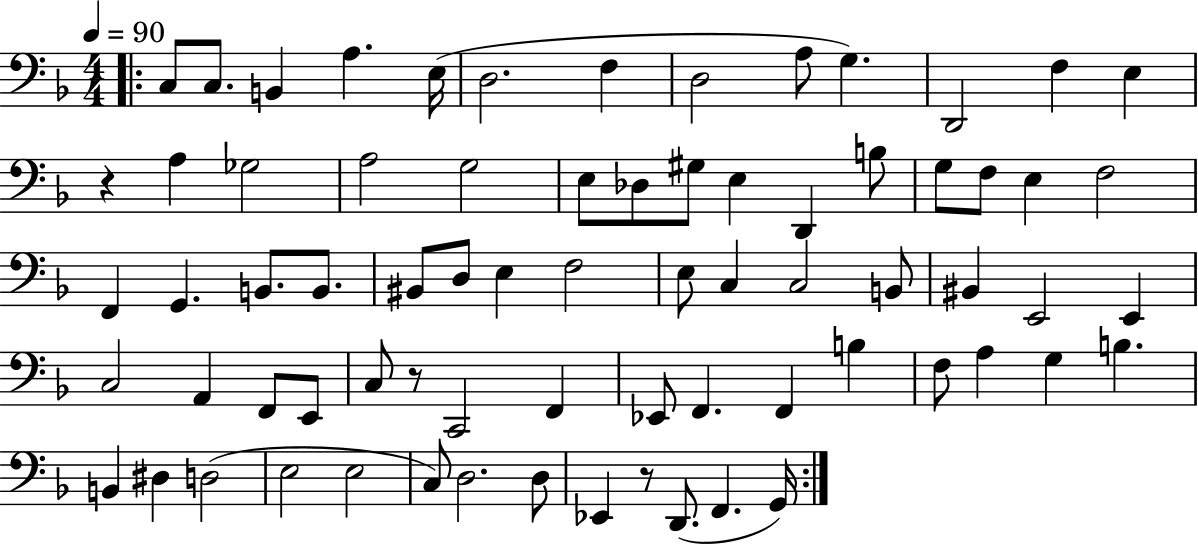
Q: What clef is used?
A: bass